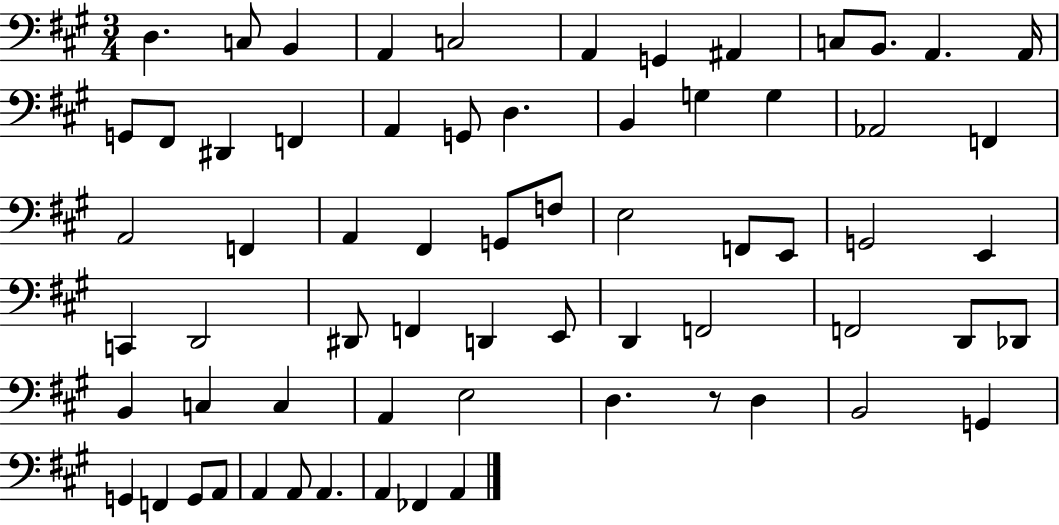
D3/q. C3/e B2/q A2/q C3/h A2/q G2/q A#2/q C3/e B2/e. A2/q. A2/s G2/e F#2/e D#2/q F2/q A2/q G2/e D3/q. B2/q G3/q G3/q Ab2/h F2/q A2/h F2/q A2/q F#2/q G2/e F3/e E3/h F2/e E2/e G2/h E2/q C2/q D2/h D#2/e F2/q D2/q E2/e D2/q F2/h F2/h D2/e Db2/e B2/q C3/q C3/q A2/q E3/h D3/q. R/e D3/q B2/h G2/q G2/q F2/q G2/e A2/e A2/q A2/e A2/q. A2/q Fb2/q A2/q